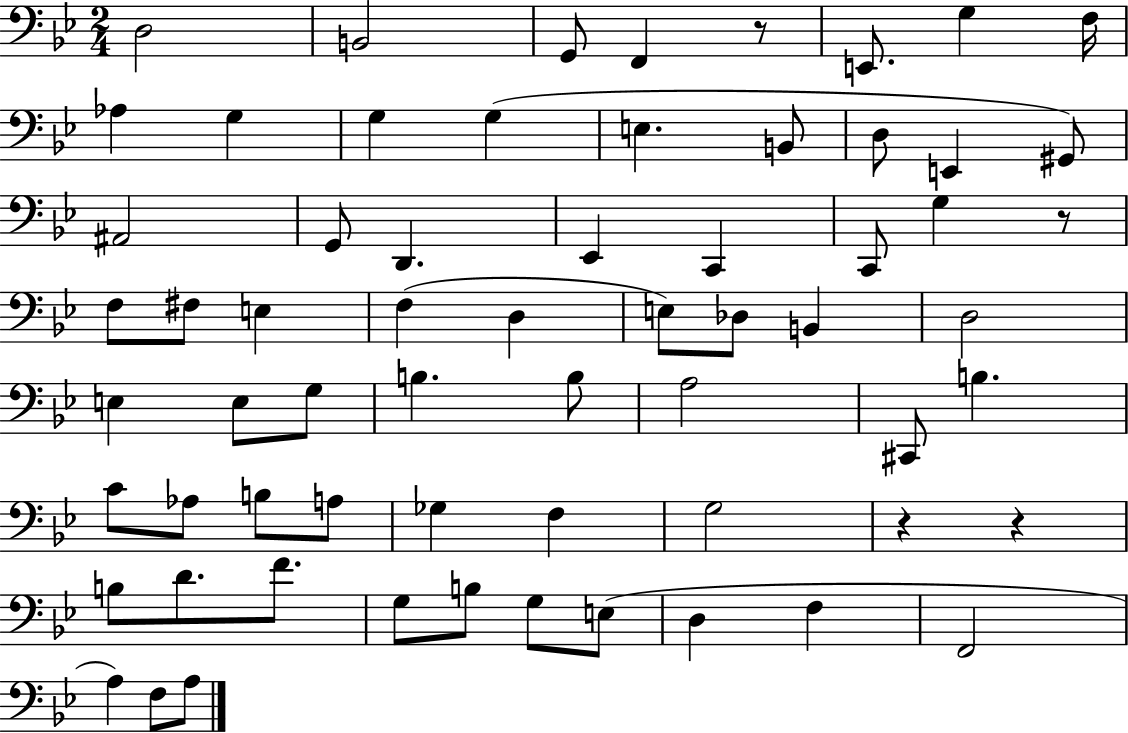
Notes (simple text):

D3/h B2/h G2/e F2/q R/e E2/e. G3/q F3/s Ab3/q G3/q G3/q G3/q E3/q. B2/e D3/e E2/q G#2/e A#2/h G2/e D2/q. Eb2/q C2/q C2/e G3/q R/e F3/e F#3/e E3/q F3/q D3/q E3/e Db3/e B2/q D3/h E3/q E3/e G3/e B3/q. B3/e A3/h C#2/e B3/q. C4/e Ab3/e B3/e A3/e Gb3/q F3/q G3/h R/q R/q B3/e D4/e. F4/e. G3/e B3/e G3/e E3/e D3/q F3/q F2/h A3/q F3/e A3/e